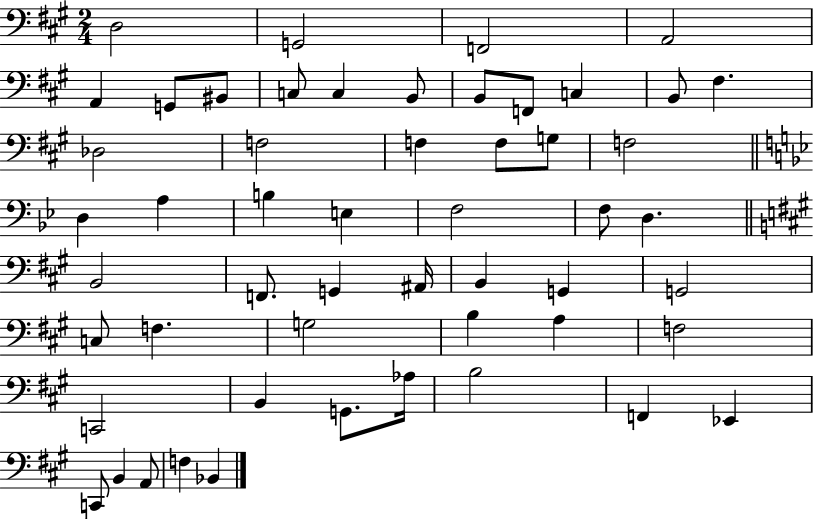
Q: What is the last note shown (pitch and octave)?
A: Bb2